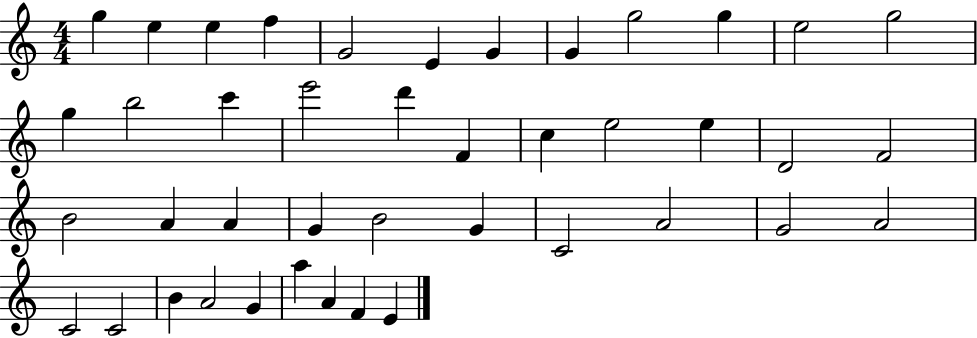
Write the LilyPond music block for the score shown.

{
  \clef treble
  \numericTimeSignature
  \time 4/4
  \key c \major
  g''4 e''4 e''4 f''4 | g'2 e'4 g'4 | g'4 g''2 g''4 | e''2 g''2 | \break g''4 b''2 c'''4 | e'''2 d'''4 f'4 | c''4 e''2 e''4 | d'2 f'2 | \break b'2 a'4 a'4 | g'4 b'2 g'4 | c'2 a'2 | g'2 a'2 | \break c'2 c'2 | b'4 a'2 g'4 | a''4 a'4 f'4 e'4 | \bar "|."
}